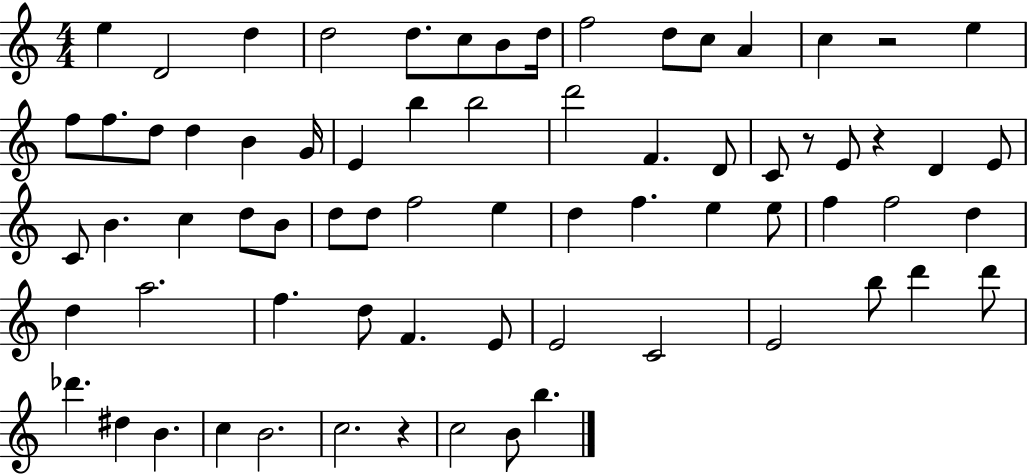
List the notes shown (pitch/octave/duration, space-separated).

E5/q D4/h D5/q D5/h D5/e. C5/e B4/e D5/s F5/h D5/e C5/e A4/q C5/q R/h E5/q F5/e F5/e. D5/e D5/q B4/q G4/s E4/q B5/q B5/h D6/h F4/q. D4/e C4/e R/e E4/e R/q D4/q E4/e C4/e B4/q. C5/q D5/e B4/e D5/e D5/e F5/h E5/q D5/q F5/q. E5/q E5/e F5/q F5/h D5/q D5/q A5/h. F5/q. D5/e F4/q. E4/e E4/h C4/h E4/h B5/e D6/q D6/e Db6/q. D#5/q B4/q. C5/q B4/h. C5/h. R/q C5/h B4/e B5/q.